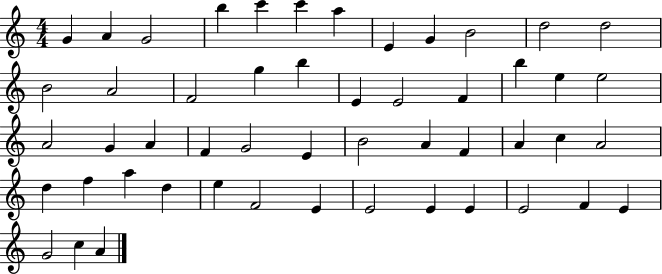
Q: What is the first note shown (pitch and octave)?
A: G4